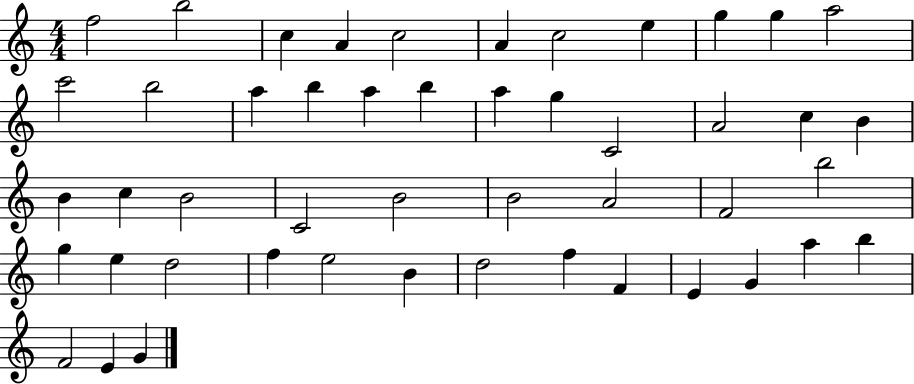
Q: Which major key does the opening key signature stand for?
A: C major